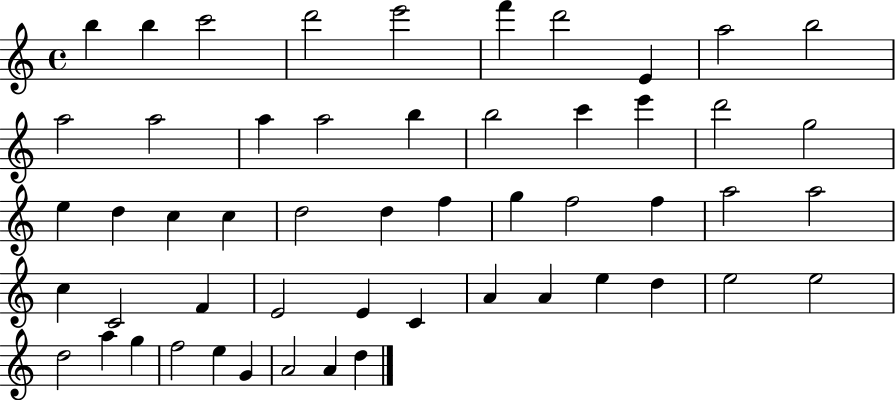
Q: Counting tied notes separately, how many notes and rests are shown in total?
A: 53